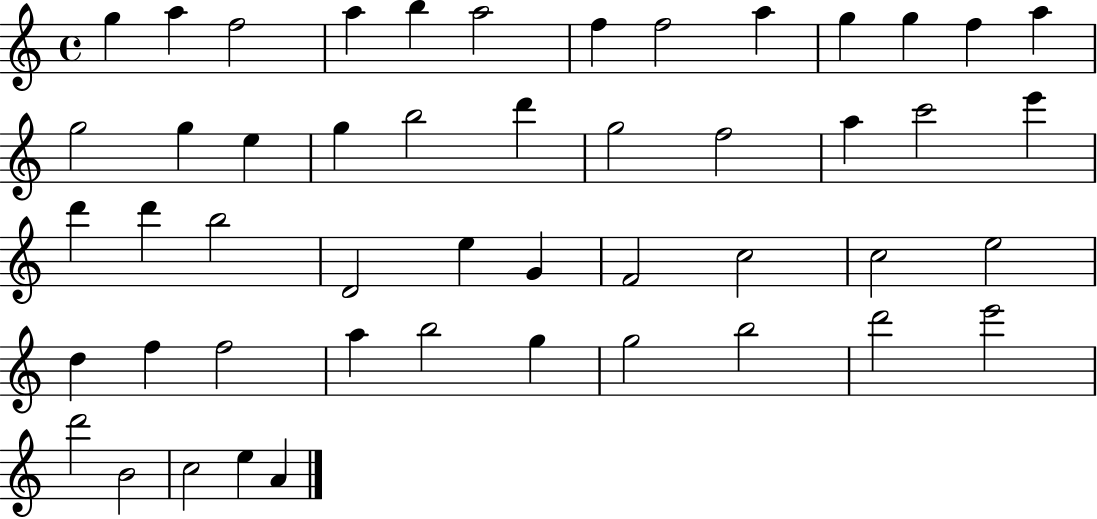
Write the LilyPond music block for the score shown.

{
  \clef treble
  \time 4/4
  \defaultTimeSignature
  \key c \major
  g''4 a''4 f''2 | a''4 b''4 a''2 | f''4 f''2 a''4 | g''4 g''4 f''4 a''4 | \break g''2 g''4 e''4 | g''4 b''2 d'''4 | g''2 f''2 | a''4 c'''2 e'''4 | \break d'''4 d'''4 b''2 | d'2 e''4 g'4 | f'2 c''2 | c''2 e''2 | \break d''4 f''4 f''2 | a''4 b''2 g''4 | g''2 b''2 | d'''2 e'''2 | \break d'''2 b'2 | c''2 e''4 a'4 | \bar "|."
}